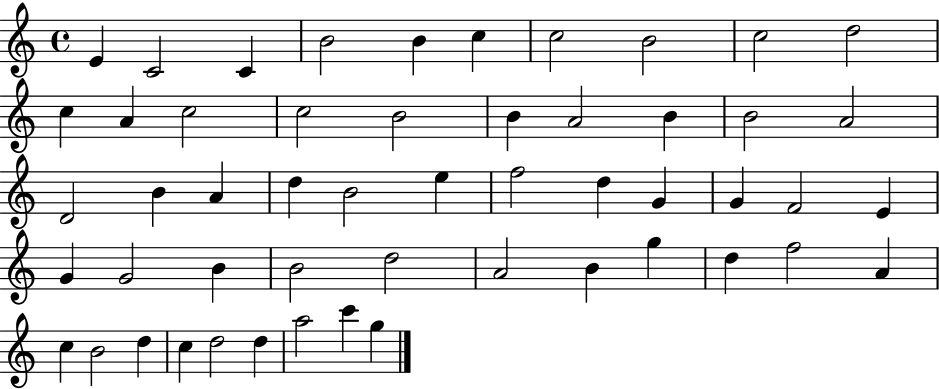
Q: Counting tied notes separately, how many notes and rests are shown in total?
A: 52